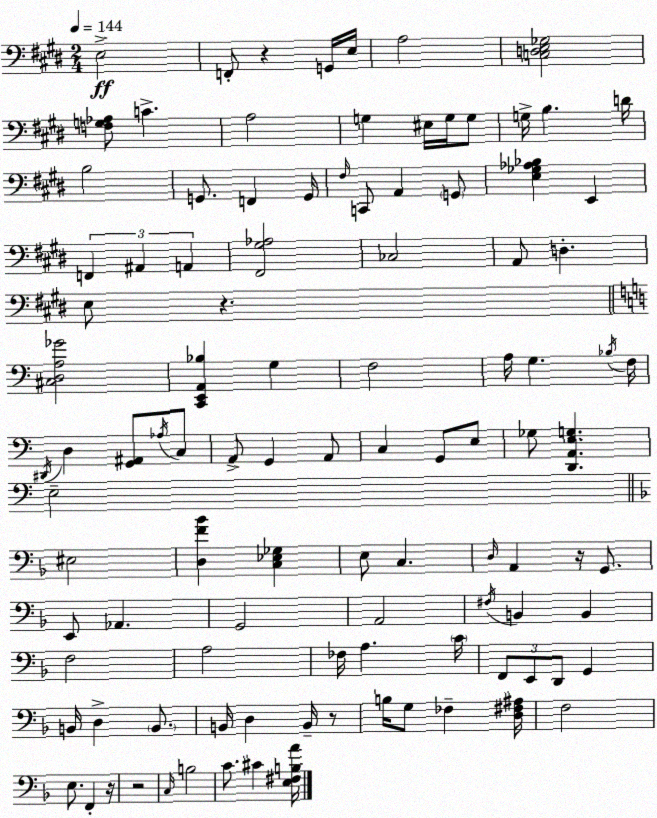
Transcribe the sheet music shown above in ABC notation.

X:1
T:
M:2/4
L:1/8
Q:1/4=144
K:E clef=bass
!ff!!accent!E,4 | .=F,, z2 =G,,/2 E,/2 | A,4 | [=C,=D,E,_G,]4 |
[=F,=G,_A,] !accent!=C3 | A,4 | =G,2 ^E,/2 =G,/2 =G, | !accent!=G,/2 B,3 =D/2 |
B,4 | =G,,3/2 =F,,2 =G,,/2 | {F,/2} =C,, A,,2 =G,, | [E,_G,_A,_B,]2 E,,2 |
(3=F,,2 ^A,,2 =A,,2 | [F,,G,_A,]4 | _C,4 | A,, .=D,3 |
E, z3 ||
K:C clef=bass
[^C,D,A,_G]4 | [C,,E,,A,,_B,]2 G,2 | F,4 | A,/2 G,3 {/_B,/2} F,/2 |
{/^D,,/2} =D,2 [G,,^A,,] {/_A,/2} C, | !accent!A,, G,,2 A,, | C,2 G,, E, | _G, [D,,A,,E,=G,]3 |
!tenuto!E,4 ||
K:F clef=bass
^E,4 | [D,FB]2 [C,_E,_G,]2 | E, C,3 | {D,/2} A,,2 z/2 G,,3/2 |
E,, _A,,3 | G,,4 | A,,4 | {/^F,/2} =B,,2 =B,,2 |
F,4 | A,4 | _F,/2 A,3 C/2 | (3F,, E,, D,, G,,2 |
=B,,/2 !accent!D,2 =B,,3/2 | =B,,/2 D,2 !tenuto!=B,,/2 z | =B,/2 G, !tenuto!_F,2 [D,^F,^A,]/2 | F,4 |
E,3/2 .F,,2 z/2 | z4 | {C,/2} =B,4 | C3/2 ^C2 [E,^F,=B,A]/2 |]